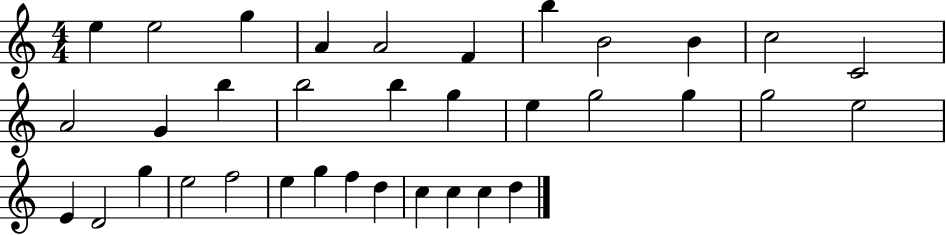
X:1
T:
M:4/4
L:1/8
K:C
e2 e4 g2 | A2 A4 F2 | b2 B4 B2 | c4 C4 |
A4 G2 b2 | b4 b2 g2 | e2 g4 g2 | g4 e4 |
E2 D4 g2 | e4 f4 | e2 g2 f2 d2 | c2 c2 c2 d2 |]